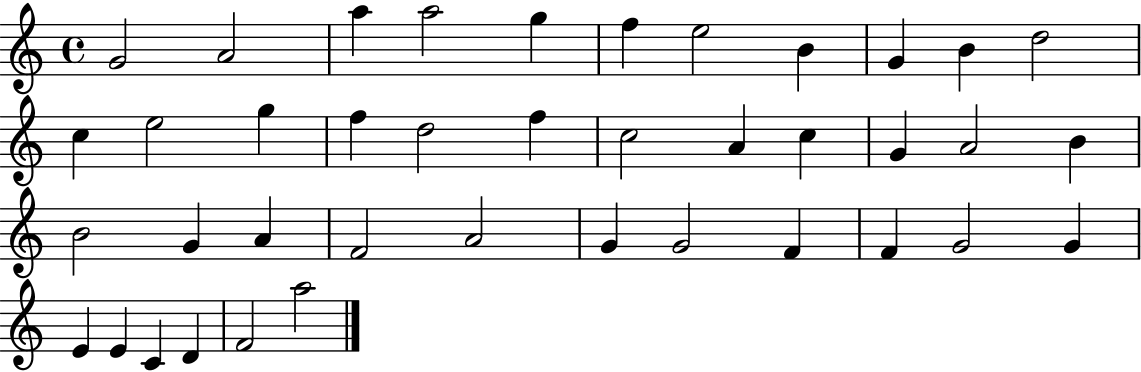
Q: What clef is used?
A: treble